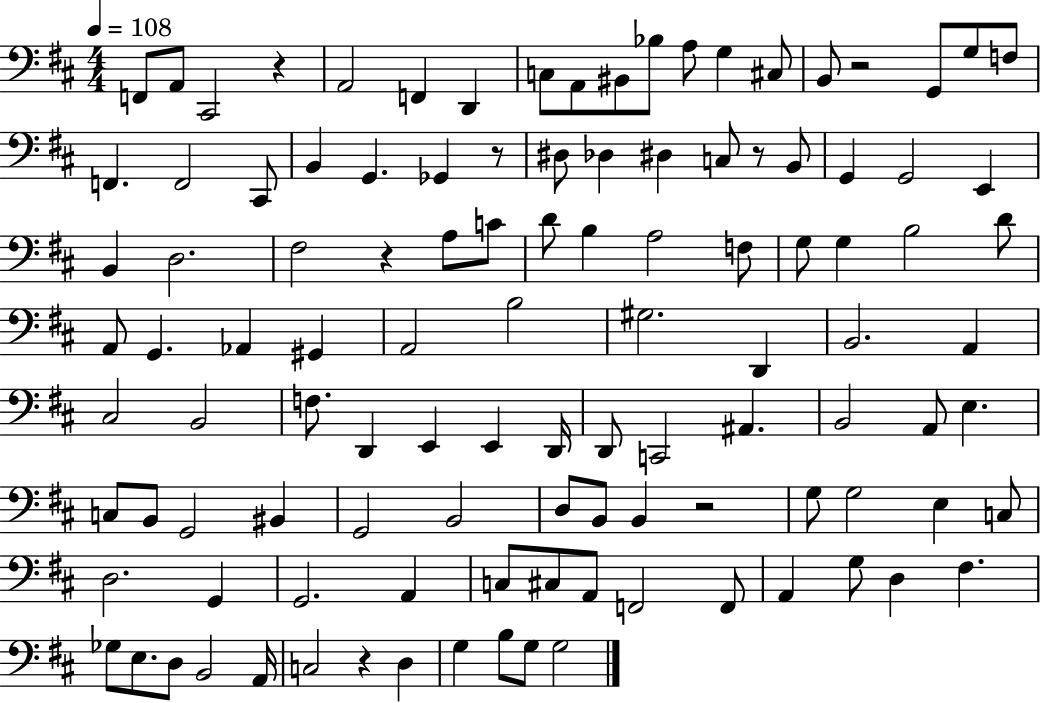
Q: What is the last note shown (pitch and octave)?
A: G3